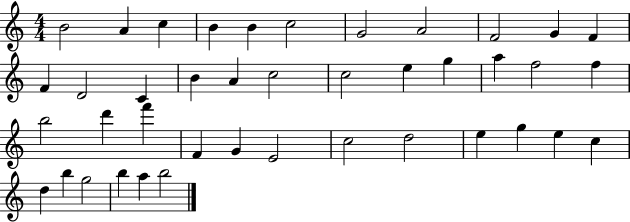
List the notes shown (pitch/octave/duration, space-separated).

B4/h A4/q C5/q B4/q B4/q C5/h G4/h A4/h F4/h G4/q F4/q F4/q D4/h C4/q B4/q A4/q C5/h C5/h E5/q G5/q A5/q F5/h F5/q B5/h D6/q F6/q F4/q G4/q E4/h C5/h D5/h E5/q G5/q E5/q C5/q D5/q B5/q G5/h B5/q A5/q B5/h